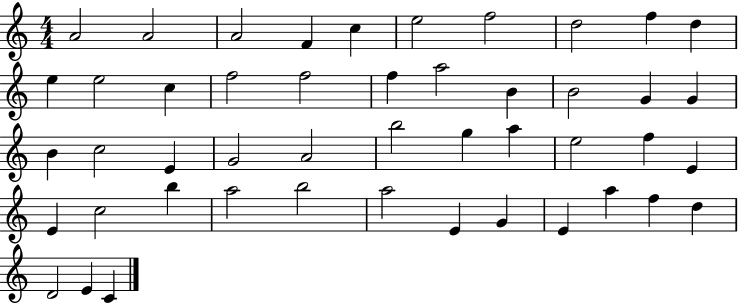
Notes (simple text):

A4/h A4/h A4/h F4/q C5/q E5/h F5/h D5/h F5/q D5/q E5/q E5/h C5/q F5/h F5/h F5/q A5/h B4/q B4/h G4/q G4/q B4/q C5/h E4/q G4/h A4/h B5/h G5/q A5/q E5/h F5/q E4/q E4/q C5/h B5/q A5/h B5/h A5/h E4/q G4/q E4/q A5/q F5/q D5/q D4/h E4/q C4/q